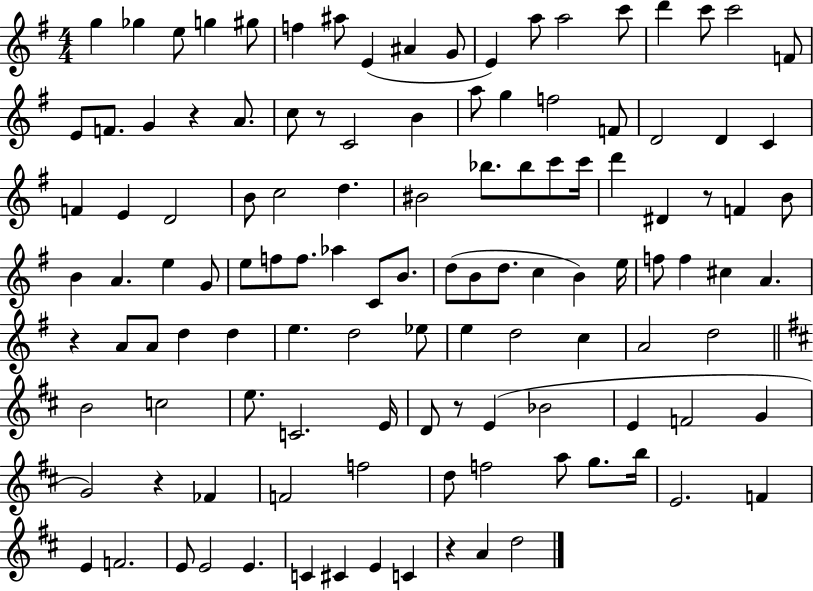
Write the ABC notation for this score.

X:1
T:
M:4/4
L:1/8
K:G
g2 _g2 e =g2 ^g | =f2 ^a (E2 ^A2 G | E2) a a4 c' | d'2 c' c'4 =F |
E =F3/2 G2 z2 A3/2 | c z C4 B2 | a g2 =f4 =F | D4 D2 C2 |
=F2 E2 D4 | B c4 d3 | ^B4 _b3/2 _b c' c'/2 | d'2 ^D2 z =F2 B |
B2 A3 e2 G | e =f =f3/2 _a2 C B3/2 | (d B d3/2 c2 B2) e/2 | =f =f2 ^c2 A3 |
z2 A A d2 d2 | e3 d4 _e | e2 d4 c2 | A4 d4 ||
K:D
B4 =c4 | e3/2 =C6 E/2 | D z (E2 _B4 | E2 =F4 G2 |
G4) z2 _F2 | =F4 =f4 | d =f4 a g3/2 b/2 | E6 =F2 |
E2 =F6 | E E4 E3 | =C2 ^C2 E2 =C2 | z2 A2 d4 |]